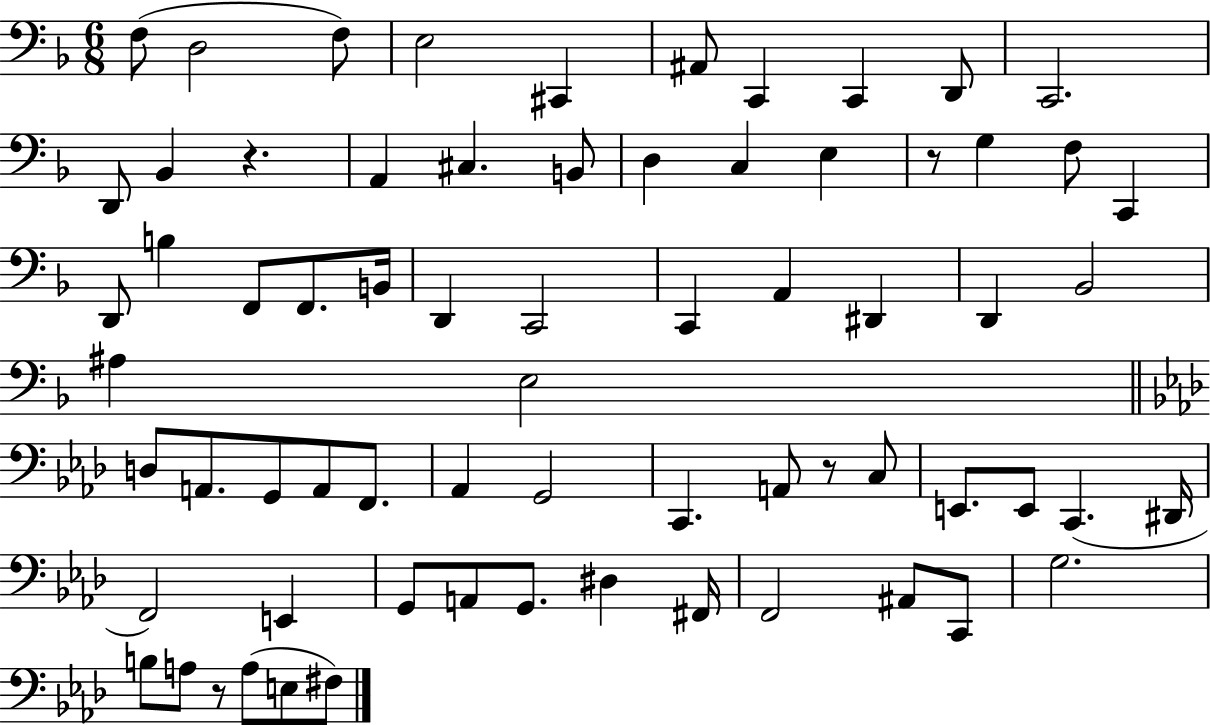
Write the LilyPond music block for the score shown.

{
  \clef bass
  \numericTimeSignature
  \time 6/8
  \key f \major
  f8( d2 f8) | e2 cis,4 | ais,8 c,4 c,4 d,8 | c,2. | \break d,8 bes,4 r4. | a,4 cis4. b,8 | d4 c4 e4 | r8 g4 f8 c,4 | \break d,8 b4 f,8 f,8. b,16 | d,4 c,2 | c,4 a,4 dis,4 | d,4 bes,2 | \break ais4 e2 | \bar "||" \break \key f \minor d8 a,8. g,8 a,8 f,8. | aes,4 g,2 | c,4. a,8 r8 c8 | e,8. e,8 c,4.( dis,16 | \break f,2) e,4 | g,8 a,8 g,8. dis4 fis,16 | f,2 ais,8 c,8 | g2. | \break b8 a8 r8 a8( e8 fis8) | \bar "|."
}